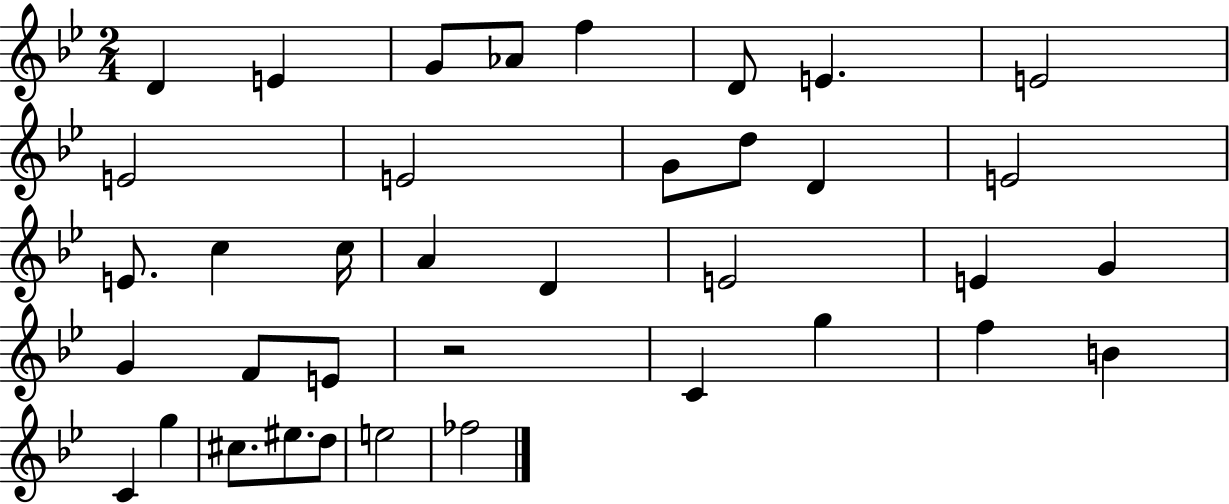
{
  \clef treble
  \numericTimeSignature
  \time 2/4
  \key bes \major
  d'4 e'4 | g'8 aes'8 f''4 | d'8 e'4. | e'2 | \break e'2 | e'2 | g'8 d''8 d'4 | e'2 | \break e'8. c''4 c''16 | a'4 d'4 | e'2 | e'4 g'4 | \break g'4 f'8 e'8 | r2 | c'4 g''4 | f''4 b'4 | \break c'4 g''4 | cis''8. eis''8. d''8 | e''2 | fes''2 | \break \bar "|."
}